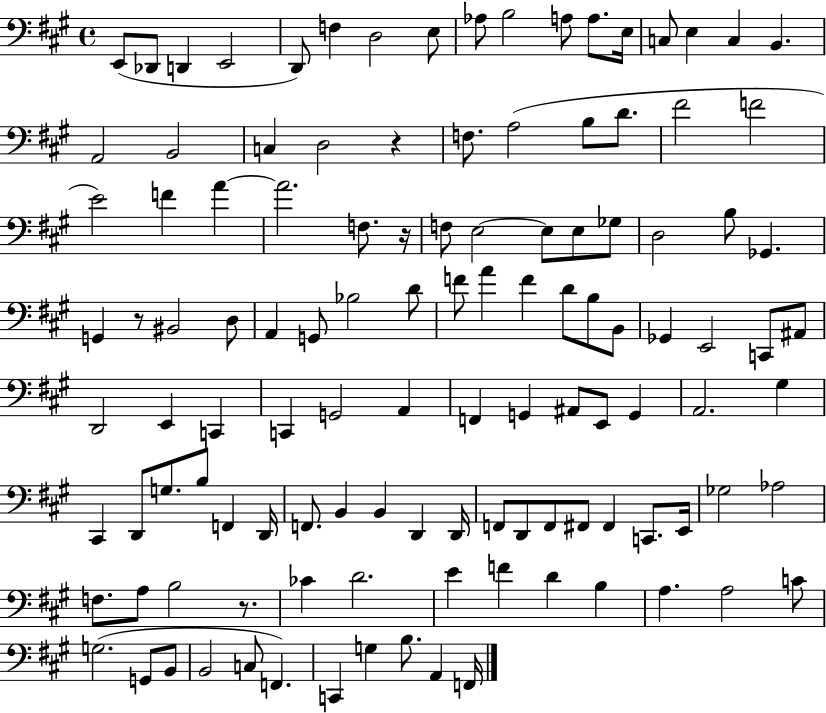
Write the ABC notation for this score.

X:1
T:
M:C
L:1/8
K:A clef=bass
(E,, _D,, =D,,2 E,,4 | D,,) =F,2 D,4 E, | _A, B,4 =A, =A,3/2 E,/2 | =C, E,2 =C,2 B,,3 |
A,,4 B,,4 | =C,2 D,4 z2 | =F,3/2 (A,4 B, D3/2 | F4 =F4 |
E4) =F2 A2- | A6 =F,3/2 z/2 | =F, E,4- E, E, _G, | D,4 B, _G,,3 |
=G,,2 z ^B,,4 D, | A,,2 =G,, _B,4 D | =F A2 =F2 D B, B,, | _G,,2 E,,4 =C,, ^A,, |
D,,4 E,,2 =C,,2 | =C,,2 =G,,4 A,,2 | =F,,2 =G,,2 ^A,, E,, =G,,2 | A,,6 G,2 |
C,,2 D,, =G,3/2 B, =F,,2 D,,/2 | =F,,3/2 B,,2 B,,2 D,,2 D,,/2 | =F,, D,, =F,, ^F,, ^F,,2 =C,,3/2 E,,/2 | _G,4 _A,4 |
=F,3/2 A, B,4 z3/2 | _C2 D6 | E2 =F2 D2 B,2 | A,3 A,4 =C |
(=G,6 =G,, B,, | B,,4 =C, =F,,3) | =C,,2 =G,2 B,3/2 A,,2 =F,,/2 |]